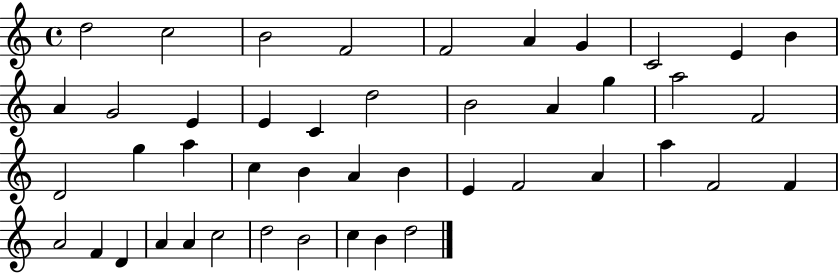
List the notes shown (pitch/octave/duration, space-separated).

D5/h C5/h B4/h F4/h F4/h A4/q G4/q C4/h E4/q B4/q A4/q G4/h E4/q E4/q C4/q D5/h B4/h A4/q G5/q A5/h F4/h D4/h G5/q A5/q C5/q B4/q A4/q B4/q E4/q F4/h A4/q A5/q F4/h F4/q A4/h F4/q D4/q A4/q A4/q C5/h D5/h B4/h C5/q B4/q D5/h